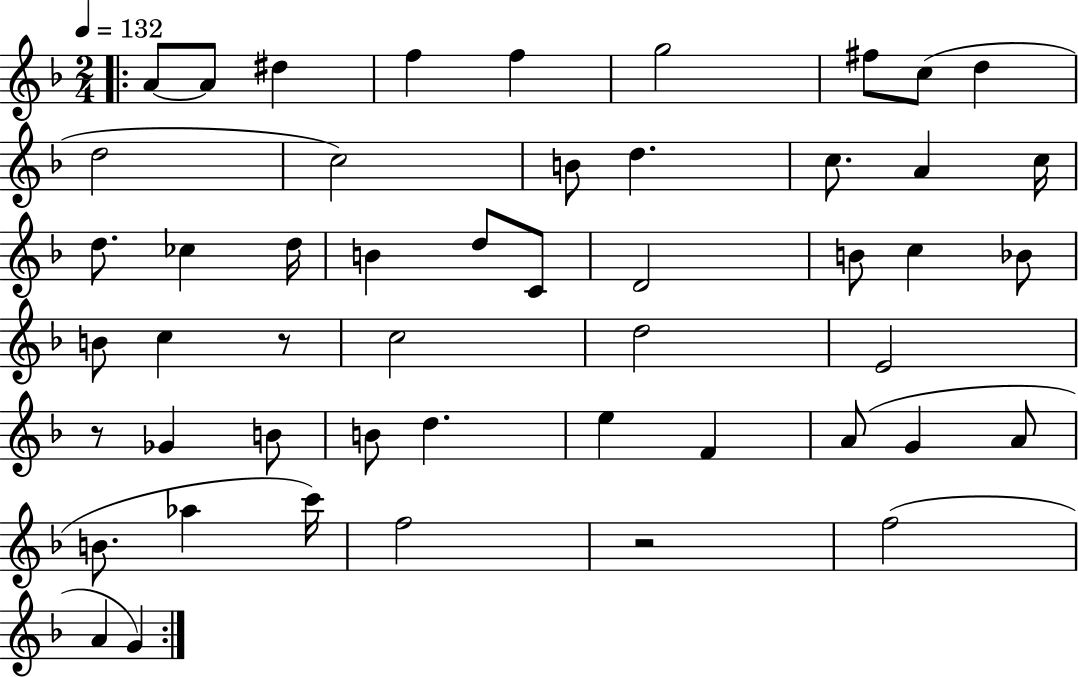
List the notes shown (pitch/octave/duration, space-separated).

A4/e A4/e D#5/q F5/q F5/q G5/h F#5/e C5/e D5/q D5/h C5/h B4/e D5/q. C5/e. A4/q C5/s D5/e. Cb5/q D5/s B4/q D5/e C4/e D4/h B4/e C5/q Bb4/e B4/e C5/q R/e C5/h D5/h E4/h R/e Gb4/q B4/e B4/e D5/q. E5/q F4/q A4/e G4/q A4/e B4/e. Ab5/q C6/s F5/h R/h F5/h A4/q G4/q